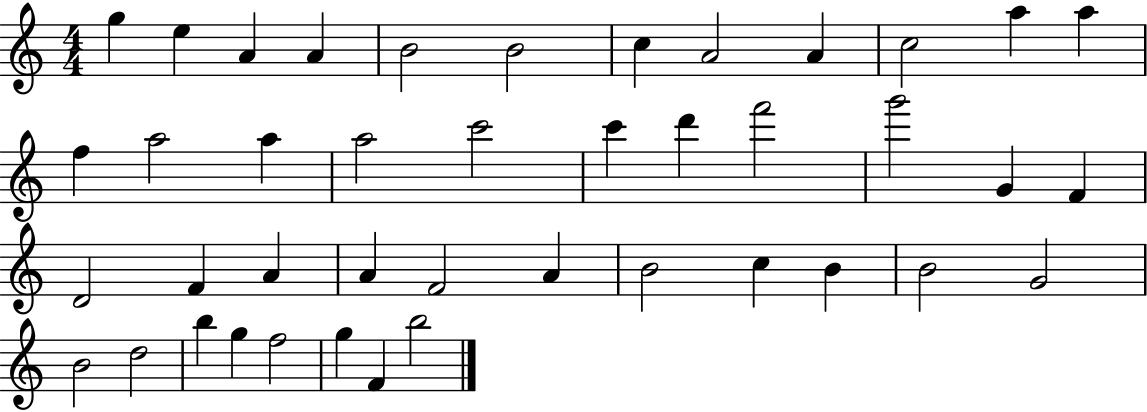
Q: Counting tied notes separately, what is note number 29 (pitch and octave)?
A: A4